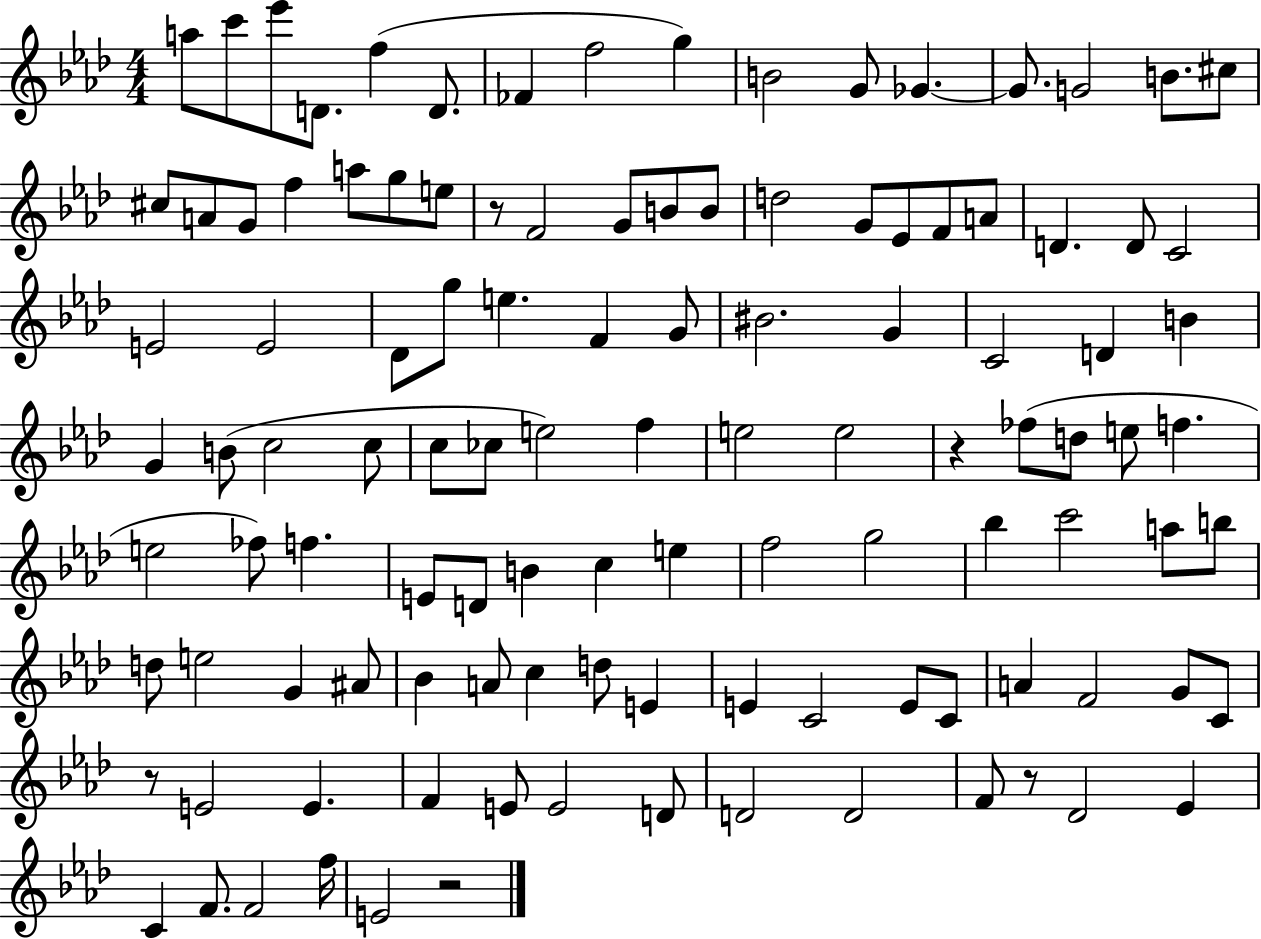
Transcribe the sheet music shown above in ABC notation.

X:1
T:
M:4/4
L:1/8
K:Ab
=a c' e' =D3/2 (f2 =D3/2 | _F2 =f4 g2) | =B4 G _G3- | _G3/2 =G4 =B3/2 ^c |
^c =A G f2 =a g =e | z F4 G =B =B | =d4 G E F =A | =D3 =D C4 |
=E4 =E4 | D g =e3 F2 G | ^B6 G2 | C4 =D2 =B2 |
G2 (=B c4 c | c _c =e4) f2 | =e4 =e4 | z2 (_f =d =e =f3 |
=e4 _f) =f3 | =E =D =B2 c2 =e2 | f4 g4 | b2 c'4 =a =b |
=d =e4 G2 ^A | B2 =A c2 =d =E2 | =E2 C4 =E C | =A2 F4 G C |
z =E4 =E3 | F2 =E =E4 =D | =D4 =D4 | F z D4 E2 |
C2 F3/2 F4 f/2 | =E4 z4 |]